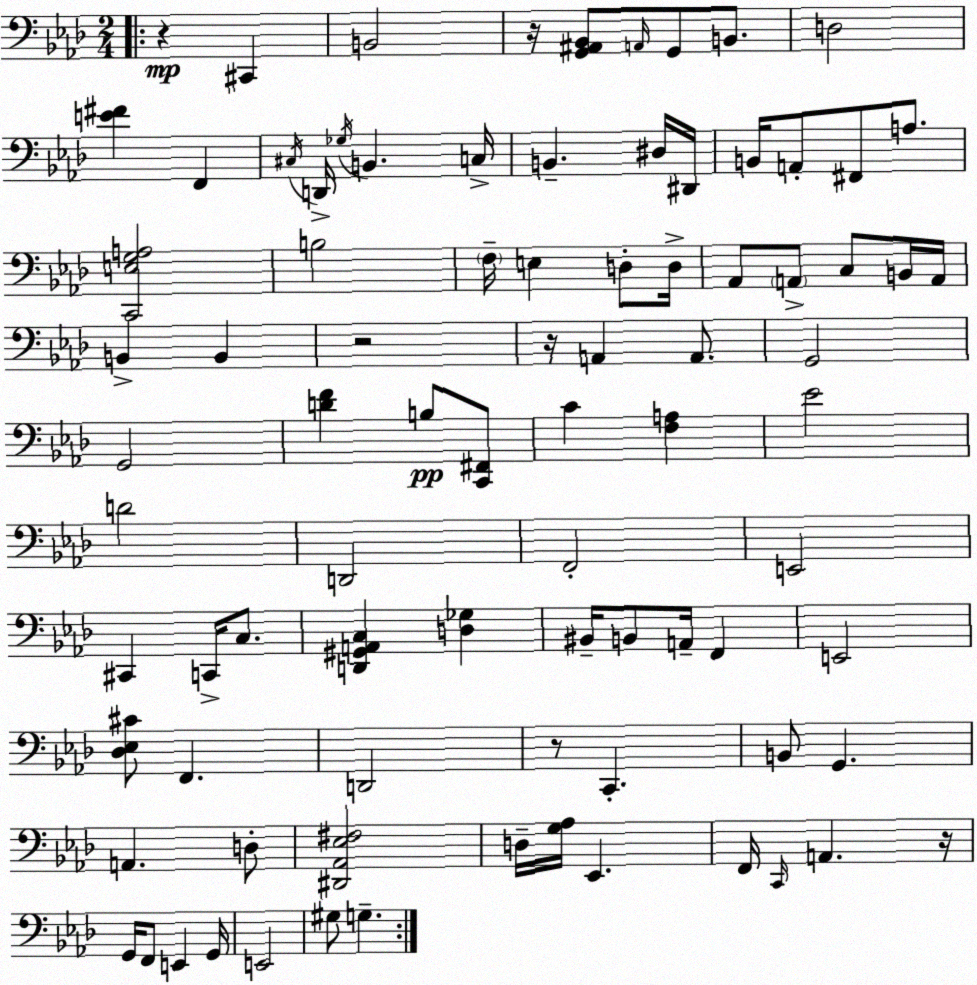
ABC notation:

X:1
T:
M:2/4
L:1/8
K:Fm clef=bass
|: !mp!z2 ^C,,2 | =B,,4 | z/2 [G,,^A,,B,,] {=A,,/2} G,, =B,,3/2 | =D,4 |
[=E^F]2 =F,,2 | {/^C,/2} !accent!=D,,/2 {/_G,/2} =B,,3 !accent!=C,/2 | !tenuto!=B,,3 ^D,/2 ^D,,/2 | =B,,/2 .=A,, ^F,, =A,3/2 |
[C,,=E,G,=A,]4 | =B,4 | !tenuto!F,/2 =E,2 .=D, !accent!=D,/2 | A,, !accent!=A,, C, =B,,/2 =A,,/2 |
!accent!=B,,2 =B,,2 | z4 | z/2 =A,,2 =A,,3/2 | G,,4 |
G,,4 | [=DF]2 !pp!=B, [C,,^F,,] | C2 [F,=A,]2 | E4 |
=D4 | =D,,4 | .F,,4 | =E,,4 |
^C,,2 !accent!=C,,/2 =C,3/2 | [=D,,^G,,=A,,C,]2 [=D,_G,]2 | !tenuto!^B,,/2 =B,, !tenuto!=A,,/2 F,,2 | =E,,4 |
[D,E,^C] F,,3 | =D,,4 | z .C,,3 | =B,, G,,3 |
=A,,3 .=D, | [^D,,A,,E,^F,]4 | !tenuto!=D,/2 [G,A,]/2 E,,3 | F,,/2 {C,,/2} =A,,3 z/2 |
G,,/2 F,, =E,,2 G,,/2 | =E,,4 | ^G, !tenuto!=G,3 :|